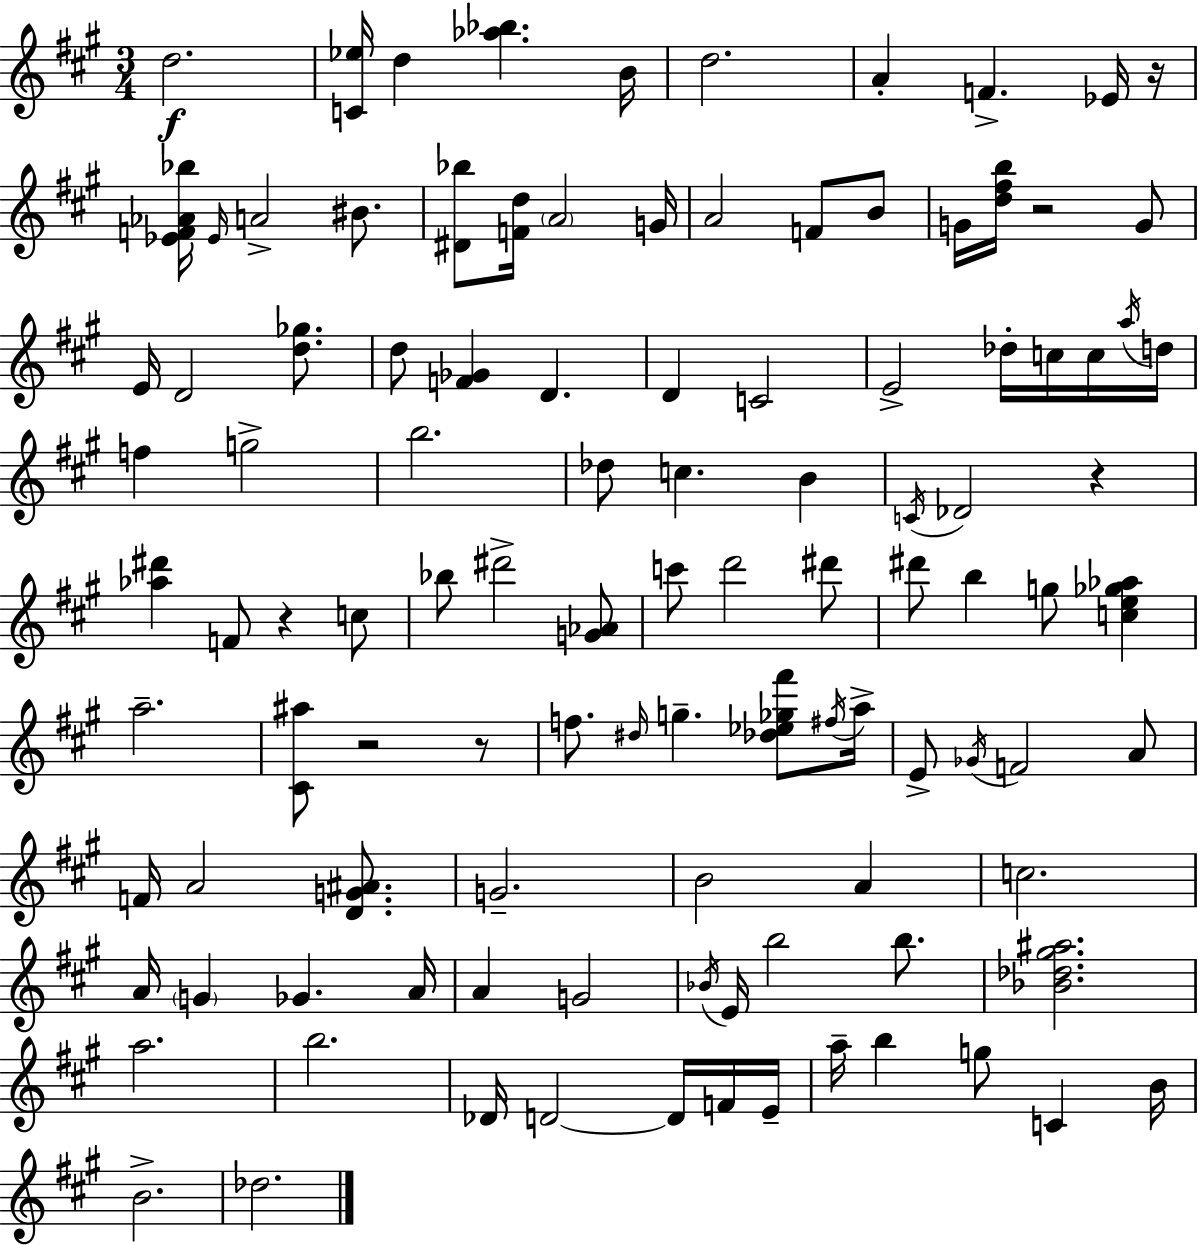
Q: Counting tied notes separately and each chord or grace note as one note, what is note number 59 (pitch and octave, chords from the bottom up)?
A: A5